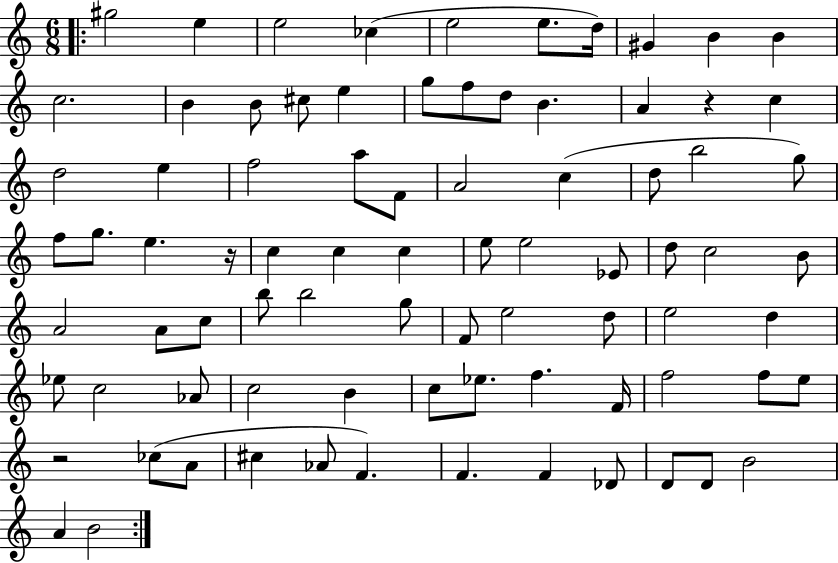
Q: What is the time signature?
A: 6/8